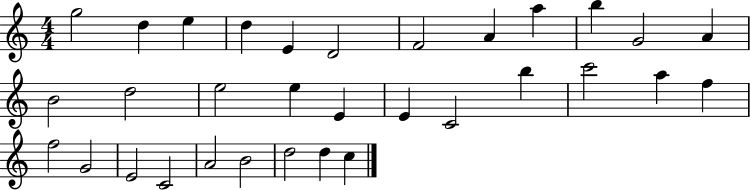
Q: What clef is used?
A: treble